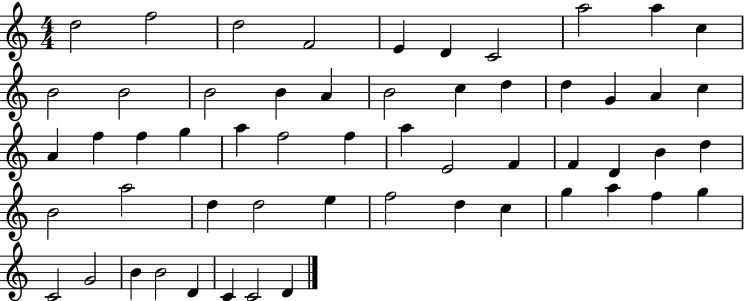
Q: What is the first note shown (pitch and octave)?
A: D5